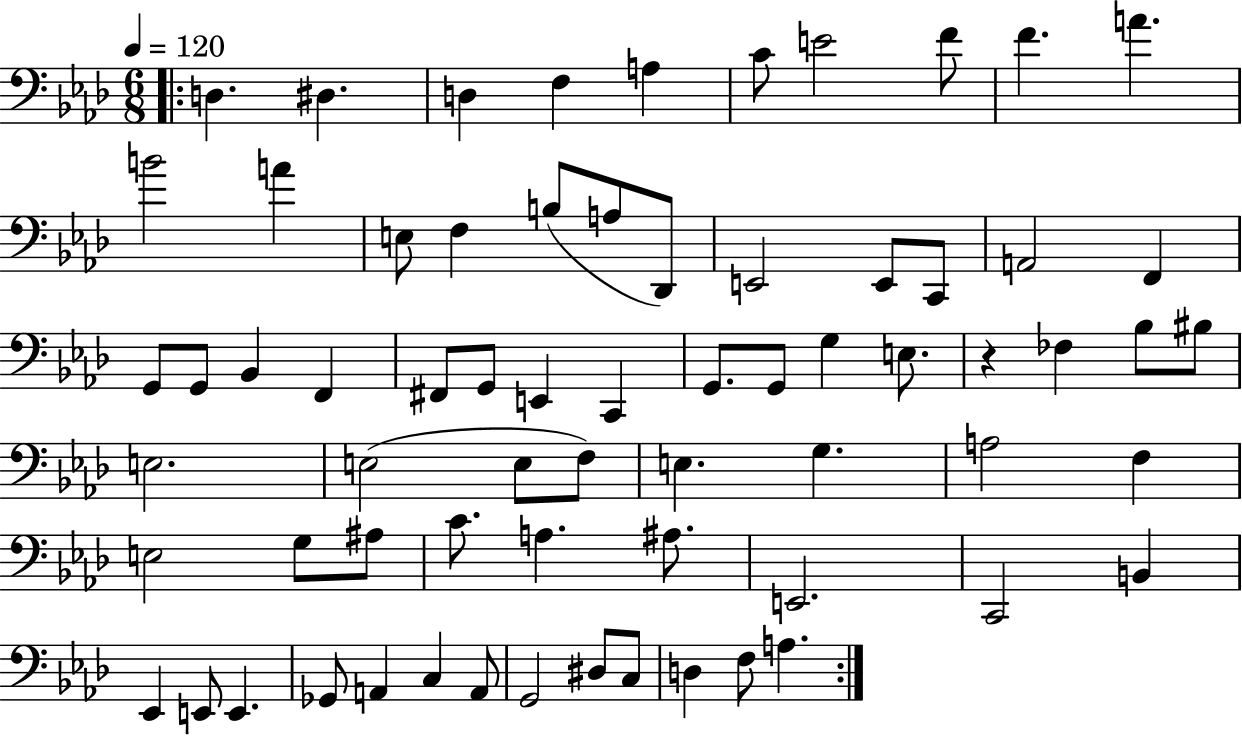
{
  \clef bass
  \numericTimeSignature
  \time 6/8
  \key aes \major
  \tempo 4 = 120
  \repeat volta 2 { \bar ".|:" d4. dis4. | d4 f4 a4 | c'8 e'2 f'8 | f'4. a'4. | \break b'2 a'4 | e8 f4 b8( a8 des,8) | e,2 e,8 c,8 | a,2 f,4 | \break g,8 g,8 bes,4 f,4 | fis,8 g,8 e,4 c,4 | g,8. g,8 g4 e8. | r4 fes4 bes8 bis8 | \break e2. | e2( e8 f8) | e4. g4. | a2 f4 | \break e2 g8 ais8 | c'8. a4. ais8. | e,2. | c,2 b,4 | \break ees,4 e,8 e,4. | ges,8 a,4 c4 a,8 | g,2 dis8 c8 | d4 f8 a4. | \break }
}